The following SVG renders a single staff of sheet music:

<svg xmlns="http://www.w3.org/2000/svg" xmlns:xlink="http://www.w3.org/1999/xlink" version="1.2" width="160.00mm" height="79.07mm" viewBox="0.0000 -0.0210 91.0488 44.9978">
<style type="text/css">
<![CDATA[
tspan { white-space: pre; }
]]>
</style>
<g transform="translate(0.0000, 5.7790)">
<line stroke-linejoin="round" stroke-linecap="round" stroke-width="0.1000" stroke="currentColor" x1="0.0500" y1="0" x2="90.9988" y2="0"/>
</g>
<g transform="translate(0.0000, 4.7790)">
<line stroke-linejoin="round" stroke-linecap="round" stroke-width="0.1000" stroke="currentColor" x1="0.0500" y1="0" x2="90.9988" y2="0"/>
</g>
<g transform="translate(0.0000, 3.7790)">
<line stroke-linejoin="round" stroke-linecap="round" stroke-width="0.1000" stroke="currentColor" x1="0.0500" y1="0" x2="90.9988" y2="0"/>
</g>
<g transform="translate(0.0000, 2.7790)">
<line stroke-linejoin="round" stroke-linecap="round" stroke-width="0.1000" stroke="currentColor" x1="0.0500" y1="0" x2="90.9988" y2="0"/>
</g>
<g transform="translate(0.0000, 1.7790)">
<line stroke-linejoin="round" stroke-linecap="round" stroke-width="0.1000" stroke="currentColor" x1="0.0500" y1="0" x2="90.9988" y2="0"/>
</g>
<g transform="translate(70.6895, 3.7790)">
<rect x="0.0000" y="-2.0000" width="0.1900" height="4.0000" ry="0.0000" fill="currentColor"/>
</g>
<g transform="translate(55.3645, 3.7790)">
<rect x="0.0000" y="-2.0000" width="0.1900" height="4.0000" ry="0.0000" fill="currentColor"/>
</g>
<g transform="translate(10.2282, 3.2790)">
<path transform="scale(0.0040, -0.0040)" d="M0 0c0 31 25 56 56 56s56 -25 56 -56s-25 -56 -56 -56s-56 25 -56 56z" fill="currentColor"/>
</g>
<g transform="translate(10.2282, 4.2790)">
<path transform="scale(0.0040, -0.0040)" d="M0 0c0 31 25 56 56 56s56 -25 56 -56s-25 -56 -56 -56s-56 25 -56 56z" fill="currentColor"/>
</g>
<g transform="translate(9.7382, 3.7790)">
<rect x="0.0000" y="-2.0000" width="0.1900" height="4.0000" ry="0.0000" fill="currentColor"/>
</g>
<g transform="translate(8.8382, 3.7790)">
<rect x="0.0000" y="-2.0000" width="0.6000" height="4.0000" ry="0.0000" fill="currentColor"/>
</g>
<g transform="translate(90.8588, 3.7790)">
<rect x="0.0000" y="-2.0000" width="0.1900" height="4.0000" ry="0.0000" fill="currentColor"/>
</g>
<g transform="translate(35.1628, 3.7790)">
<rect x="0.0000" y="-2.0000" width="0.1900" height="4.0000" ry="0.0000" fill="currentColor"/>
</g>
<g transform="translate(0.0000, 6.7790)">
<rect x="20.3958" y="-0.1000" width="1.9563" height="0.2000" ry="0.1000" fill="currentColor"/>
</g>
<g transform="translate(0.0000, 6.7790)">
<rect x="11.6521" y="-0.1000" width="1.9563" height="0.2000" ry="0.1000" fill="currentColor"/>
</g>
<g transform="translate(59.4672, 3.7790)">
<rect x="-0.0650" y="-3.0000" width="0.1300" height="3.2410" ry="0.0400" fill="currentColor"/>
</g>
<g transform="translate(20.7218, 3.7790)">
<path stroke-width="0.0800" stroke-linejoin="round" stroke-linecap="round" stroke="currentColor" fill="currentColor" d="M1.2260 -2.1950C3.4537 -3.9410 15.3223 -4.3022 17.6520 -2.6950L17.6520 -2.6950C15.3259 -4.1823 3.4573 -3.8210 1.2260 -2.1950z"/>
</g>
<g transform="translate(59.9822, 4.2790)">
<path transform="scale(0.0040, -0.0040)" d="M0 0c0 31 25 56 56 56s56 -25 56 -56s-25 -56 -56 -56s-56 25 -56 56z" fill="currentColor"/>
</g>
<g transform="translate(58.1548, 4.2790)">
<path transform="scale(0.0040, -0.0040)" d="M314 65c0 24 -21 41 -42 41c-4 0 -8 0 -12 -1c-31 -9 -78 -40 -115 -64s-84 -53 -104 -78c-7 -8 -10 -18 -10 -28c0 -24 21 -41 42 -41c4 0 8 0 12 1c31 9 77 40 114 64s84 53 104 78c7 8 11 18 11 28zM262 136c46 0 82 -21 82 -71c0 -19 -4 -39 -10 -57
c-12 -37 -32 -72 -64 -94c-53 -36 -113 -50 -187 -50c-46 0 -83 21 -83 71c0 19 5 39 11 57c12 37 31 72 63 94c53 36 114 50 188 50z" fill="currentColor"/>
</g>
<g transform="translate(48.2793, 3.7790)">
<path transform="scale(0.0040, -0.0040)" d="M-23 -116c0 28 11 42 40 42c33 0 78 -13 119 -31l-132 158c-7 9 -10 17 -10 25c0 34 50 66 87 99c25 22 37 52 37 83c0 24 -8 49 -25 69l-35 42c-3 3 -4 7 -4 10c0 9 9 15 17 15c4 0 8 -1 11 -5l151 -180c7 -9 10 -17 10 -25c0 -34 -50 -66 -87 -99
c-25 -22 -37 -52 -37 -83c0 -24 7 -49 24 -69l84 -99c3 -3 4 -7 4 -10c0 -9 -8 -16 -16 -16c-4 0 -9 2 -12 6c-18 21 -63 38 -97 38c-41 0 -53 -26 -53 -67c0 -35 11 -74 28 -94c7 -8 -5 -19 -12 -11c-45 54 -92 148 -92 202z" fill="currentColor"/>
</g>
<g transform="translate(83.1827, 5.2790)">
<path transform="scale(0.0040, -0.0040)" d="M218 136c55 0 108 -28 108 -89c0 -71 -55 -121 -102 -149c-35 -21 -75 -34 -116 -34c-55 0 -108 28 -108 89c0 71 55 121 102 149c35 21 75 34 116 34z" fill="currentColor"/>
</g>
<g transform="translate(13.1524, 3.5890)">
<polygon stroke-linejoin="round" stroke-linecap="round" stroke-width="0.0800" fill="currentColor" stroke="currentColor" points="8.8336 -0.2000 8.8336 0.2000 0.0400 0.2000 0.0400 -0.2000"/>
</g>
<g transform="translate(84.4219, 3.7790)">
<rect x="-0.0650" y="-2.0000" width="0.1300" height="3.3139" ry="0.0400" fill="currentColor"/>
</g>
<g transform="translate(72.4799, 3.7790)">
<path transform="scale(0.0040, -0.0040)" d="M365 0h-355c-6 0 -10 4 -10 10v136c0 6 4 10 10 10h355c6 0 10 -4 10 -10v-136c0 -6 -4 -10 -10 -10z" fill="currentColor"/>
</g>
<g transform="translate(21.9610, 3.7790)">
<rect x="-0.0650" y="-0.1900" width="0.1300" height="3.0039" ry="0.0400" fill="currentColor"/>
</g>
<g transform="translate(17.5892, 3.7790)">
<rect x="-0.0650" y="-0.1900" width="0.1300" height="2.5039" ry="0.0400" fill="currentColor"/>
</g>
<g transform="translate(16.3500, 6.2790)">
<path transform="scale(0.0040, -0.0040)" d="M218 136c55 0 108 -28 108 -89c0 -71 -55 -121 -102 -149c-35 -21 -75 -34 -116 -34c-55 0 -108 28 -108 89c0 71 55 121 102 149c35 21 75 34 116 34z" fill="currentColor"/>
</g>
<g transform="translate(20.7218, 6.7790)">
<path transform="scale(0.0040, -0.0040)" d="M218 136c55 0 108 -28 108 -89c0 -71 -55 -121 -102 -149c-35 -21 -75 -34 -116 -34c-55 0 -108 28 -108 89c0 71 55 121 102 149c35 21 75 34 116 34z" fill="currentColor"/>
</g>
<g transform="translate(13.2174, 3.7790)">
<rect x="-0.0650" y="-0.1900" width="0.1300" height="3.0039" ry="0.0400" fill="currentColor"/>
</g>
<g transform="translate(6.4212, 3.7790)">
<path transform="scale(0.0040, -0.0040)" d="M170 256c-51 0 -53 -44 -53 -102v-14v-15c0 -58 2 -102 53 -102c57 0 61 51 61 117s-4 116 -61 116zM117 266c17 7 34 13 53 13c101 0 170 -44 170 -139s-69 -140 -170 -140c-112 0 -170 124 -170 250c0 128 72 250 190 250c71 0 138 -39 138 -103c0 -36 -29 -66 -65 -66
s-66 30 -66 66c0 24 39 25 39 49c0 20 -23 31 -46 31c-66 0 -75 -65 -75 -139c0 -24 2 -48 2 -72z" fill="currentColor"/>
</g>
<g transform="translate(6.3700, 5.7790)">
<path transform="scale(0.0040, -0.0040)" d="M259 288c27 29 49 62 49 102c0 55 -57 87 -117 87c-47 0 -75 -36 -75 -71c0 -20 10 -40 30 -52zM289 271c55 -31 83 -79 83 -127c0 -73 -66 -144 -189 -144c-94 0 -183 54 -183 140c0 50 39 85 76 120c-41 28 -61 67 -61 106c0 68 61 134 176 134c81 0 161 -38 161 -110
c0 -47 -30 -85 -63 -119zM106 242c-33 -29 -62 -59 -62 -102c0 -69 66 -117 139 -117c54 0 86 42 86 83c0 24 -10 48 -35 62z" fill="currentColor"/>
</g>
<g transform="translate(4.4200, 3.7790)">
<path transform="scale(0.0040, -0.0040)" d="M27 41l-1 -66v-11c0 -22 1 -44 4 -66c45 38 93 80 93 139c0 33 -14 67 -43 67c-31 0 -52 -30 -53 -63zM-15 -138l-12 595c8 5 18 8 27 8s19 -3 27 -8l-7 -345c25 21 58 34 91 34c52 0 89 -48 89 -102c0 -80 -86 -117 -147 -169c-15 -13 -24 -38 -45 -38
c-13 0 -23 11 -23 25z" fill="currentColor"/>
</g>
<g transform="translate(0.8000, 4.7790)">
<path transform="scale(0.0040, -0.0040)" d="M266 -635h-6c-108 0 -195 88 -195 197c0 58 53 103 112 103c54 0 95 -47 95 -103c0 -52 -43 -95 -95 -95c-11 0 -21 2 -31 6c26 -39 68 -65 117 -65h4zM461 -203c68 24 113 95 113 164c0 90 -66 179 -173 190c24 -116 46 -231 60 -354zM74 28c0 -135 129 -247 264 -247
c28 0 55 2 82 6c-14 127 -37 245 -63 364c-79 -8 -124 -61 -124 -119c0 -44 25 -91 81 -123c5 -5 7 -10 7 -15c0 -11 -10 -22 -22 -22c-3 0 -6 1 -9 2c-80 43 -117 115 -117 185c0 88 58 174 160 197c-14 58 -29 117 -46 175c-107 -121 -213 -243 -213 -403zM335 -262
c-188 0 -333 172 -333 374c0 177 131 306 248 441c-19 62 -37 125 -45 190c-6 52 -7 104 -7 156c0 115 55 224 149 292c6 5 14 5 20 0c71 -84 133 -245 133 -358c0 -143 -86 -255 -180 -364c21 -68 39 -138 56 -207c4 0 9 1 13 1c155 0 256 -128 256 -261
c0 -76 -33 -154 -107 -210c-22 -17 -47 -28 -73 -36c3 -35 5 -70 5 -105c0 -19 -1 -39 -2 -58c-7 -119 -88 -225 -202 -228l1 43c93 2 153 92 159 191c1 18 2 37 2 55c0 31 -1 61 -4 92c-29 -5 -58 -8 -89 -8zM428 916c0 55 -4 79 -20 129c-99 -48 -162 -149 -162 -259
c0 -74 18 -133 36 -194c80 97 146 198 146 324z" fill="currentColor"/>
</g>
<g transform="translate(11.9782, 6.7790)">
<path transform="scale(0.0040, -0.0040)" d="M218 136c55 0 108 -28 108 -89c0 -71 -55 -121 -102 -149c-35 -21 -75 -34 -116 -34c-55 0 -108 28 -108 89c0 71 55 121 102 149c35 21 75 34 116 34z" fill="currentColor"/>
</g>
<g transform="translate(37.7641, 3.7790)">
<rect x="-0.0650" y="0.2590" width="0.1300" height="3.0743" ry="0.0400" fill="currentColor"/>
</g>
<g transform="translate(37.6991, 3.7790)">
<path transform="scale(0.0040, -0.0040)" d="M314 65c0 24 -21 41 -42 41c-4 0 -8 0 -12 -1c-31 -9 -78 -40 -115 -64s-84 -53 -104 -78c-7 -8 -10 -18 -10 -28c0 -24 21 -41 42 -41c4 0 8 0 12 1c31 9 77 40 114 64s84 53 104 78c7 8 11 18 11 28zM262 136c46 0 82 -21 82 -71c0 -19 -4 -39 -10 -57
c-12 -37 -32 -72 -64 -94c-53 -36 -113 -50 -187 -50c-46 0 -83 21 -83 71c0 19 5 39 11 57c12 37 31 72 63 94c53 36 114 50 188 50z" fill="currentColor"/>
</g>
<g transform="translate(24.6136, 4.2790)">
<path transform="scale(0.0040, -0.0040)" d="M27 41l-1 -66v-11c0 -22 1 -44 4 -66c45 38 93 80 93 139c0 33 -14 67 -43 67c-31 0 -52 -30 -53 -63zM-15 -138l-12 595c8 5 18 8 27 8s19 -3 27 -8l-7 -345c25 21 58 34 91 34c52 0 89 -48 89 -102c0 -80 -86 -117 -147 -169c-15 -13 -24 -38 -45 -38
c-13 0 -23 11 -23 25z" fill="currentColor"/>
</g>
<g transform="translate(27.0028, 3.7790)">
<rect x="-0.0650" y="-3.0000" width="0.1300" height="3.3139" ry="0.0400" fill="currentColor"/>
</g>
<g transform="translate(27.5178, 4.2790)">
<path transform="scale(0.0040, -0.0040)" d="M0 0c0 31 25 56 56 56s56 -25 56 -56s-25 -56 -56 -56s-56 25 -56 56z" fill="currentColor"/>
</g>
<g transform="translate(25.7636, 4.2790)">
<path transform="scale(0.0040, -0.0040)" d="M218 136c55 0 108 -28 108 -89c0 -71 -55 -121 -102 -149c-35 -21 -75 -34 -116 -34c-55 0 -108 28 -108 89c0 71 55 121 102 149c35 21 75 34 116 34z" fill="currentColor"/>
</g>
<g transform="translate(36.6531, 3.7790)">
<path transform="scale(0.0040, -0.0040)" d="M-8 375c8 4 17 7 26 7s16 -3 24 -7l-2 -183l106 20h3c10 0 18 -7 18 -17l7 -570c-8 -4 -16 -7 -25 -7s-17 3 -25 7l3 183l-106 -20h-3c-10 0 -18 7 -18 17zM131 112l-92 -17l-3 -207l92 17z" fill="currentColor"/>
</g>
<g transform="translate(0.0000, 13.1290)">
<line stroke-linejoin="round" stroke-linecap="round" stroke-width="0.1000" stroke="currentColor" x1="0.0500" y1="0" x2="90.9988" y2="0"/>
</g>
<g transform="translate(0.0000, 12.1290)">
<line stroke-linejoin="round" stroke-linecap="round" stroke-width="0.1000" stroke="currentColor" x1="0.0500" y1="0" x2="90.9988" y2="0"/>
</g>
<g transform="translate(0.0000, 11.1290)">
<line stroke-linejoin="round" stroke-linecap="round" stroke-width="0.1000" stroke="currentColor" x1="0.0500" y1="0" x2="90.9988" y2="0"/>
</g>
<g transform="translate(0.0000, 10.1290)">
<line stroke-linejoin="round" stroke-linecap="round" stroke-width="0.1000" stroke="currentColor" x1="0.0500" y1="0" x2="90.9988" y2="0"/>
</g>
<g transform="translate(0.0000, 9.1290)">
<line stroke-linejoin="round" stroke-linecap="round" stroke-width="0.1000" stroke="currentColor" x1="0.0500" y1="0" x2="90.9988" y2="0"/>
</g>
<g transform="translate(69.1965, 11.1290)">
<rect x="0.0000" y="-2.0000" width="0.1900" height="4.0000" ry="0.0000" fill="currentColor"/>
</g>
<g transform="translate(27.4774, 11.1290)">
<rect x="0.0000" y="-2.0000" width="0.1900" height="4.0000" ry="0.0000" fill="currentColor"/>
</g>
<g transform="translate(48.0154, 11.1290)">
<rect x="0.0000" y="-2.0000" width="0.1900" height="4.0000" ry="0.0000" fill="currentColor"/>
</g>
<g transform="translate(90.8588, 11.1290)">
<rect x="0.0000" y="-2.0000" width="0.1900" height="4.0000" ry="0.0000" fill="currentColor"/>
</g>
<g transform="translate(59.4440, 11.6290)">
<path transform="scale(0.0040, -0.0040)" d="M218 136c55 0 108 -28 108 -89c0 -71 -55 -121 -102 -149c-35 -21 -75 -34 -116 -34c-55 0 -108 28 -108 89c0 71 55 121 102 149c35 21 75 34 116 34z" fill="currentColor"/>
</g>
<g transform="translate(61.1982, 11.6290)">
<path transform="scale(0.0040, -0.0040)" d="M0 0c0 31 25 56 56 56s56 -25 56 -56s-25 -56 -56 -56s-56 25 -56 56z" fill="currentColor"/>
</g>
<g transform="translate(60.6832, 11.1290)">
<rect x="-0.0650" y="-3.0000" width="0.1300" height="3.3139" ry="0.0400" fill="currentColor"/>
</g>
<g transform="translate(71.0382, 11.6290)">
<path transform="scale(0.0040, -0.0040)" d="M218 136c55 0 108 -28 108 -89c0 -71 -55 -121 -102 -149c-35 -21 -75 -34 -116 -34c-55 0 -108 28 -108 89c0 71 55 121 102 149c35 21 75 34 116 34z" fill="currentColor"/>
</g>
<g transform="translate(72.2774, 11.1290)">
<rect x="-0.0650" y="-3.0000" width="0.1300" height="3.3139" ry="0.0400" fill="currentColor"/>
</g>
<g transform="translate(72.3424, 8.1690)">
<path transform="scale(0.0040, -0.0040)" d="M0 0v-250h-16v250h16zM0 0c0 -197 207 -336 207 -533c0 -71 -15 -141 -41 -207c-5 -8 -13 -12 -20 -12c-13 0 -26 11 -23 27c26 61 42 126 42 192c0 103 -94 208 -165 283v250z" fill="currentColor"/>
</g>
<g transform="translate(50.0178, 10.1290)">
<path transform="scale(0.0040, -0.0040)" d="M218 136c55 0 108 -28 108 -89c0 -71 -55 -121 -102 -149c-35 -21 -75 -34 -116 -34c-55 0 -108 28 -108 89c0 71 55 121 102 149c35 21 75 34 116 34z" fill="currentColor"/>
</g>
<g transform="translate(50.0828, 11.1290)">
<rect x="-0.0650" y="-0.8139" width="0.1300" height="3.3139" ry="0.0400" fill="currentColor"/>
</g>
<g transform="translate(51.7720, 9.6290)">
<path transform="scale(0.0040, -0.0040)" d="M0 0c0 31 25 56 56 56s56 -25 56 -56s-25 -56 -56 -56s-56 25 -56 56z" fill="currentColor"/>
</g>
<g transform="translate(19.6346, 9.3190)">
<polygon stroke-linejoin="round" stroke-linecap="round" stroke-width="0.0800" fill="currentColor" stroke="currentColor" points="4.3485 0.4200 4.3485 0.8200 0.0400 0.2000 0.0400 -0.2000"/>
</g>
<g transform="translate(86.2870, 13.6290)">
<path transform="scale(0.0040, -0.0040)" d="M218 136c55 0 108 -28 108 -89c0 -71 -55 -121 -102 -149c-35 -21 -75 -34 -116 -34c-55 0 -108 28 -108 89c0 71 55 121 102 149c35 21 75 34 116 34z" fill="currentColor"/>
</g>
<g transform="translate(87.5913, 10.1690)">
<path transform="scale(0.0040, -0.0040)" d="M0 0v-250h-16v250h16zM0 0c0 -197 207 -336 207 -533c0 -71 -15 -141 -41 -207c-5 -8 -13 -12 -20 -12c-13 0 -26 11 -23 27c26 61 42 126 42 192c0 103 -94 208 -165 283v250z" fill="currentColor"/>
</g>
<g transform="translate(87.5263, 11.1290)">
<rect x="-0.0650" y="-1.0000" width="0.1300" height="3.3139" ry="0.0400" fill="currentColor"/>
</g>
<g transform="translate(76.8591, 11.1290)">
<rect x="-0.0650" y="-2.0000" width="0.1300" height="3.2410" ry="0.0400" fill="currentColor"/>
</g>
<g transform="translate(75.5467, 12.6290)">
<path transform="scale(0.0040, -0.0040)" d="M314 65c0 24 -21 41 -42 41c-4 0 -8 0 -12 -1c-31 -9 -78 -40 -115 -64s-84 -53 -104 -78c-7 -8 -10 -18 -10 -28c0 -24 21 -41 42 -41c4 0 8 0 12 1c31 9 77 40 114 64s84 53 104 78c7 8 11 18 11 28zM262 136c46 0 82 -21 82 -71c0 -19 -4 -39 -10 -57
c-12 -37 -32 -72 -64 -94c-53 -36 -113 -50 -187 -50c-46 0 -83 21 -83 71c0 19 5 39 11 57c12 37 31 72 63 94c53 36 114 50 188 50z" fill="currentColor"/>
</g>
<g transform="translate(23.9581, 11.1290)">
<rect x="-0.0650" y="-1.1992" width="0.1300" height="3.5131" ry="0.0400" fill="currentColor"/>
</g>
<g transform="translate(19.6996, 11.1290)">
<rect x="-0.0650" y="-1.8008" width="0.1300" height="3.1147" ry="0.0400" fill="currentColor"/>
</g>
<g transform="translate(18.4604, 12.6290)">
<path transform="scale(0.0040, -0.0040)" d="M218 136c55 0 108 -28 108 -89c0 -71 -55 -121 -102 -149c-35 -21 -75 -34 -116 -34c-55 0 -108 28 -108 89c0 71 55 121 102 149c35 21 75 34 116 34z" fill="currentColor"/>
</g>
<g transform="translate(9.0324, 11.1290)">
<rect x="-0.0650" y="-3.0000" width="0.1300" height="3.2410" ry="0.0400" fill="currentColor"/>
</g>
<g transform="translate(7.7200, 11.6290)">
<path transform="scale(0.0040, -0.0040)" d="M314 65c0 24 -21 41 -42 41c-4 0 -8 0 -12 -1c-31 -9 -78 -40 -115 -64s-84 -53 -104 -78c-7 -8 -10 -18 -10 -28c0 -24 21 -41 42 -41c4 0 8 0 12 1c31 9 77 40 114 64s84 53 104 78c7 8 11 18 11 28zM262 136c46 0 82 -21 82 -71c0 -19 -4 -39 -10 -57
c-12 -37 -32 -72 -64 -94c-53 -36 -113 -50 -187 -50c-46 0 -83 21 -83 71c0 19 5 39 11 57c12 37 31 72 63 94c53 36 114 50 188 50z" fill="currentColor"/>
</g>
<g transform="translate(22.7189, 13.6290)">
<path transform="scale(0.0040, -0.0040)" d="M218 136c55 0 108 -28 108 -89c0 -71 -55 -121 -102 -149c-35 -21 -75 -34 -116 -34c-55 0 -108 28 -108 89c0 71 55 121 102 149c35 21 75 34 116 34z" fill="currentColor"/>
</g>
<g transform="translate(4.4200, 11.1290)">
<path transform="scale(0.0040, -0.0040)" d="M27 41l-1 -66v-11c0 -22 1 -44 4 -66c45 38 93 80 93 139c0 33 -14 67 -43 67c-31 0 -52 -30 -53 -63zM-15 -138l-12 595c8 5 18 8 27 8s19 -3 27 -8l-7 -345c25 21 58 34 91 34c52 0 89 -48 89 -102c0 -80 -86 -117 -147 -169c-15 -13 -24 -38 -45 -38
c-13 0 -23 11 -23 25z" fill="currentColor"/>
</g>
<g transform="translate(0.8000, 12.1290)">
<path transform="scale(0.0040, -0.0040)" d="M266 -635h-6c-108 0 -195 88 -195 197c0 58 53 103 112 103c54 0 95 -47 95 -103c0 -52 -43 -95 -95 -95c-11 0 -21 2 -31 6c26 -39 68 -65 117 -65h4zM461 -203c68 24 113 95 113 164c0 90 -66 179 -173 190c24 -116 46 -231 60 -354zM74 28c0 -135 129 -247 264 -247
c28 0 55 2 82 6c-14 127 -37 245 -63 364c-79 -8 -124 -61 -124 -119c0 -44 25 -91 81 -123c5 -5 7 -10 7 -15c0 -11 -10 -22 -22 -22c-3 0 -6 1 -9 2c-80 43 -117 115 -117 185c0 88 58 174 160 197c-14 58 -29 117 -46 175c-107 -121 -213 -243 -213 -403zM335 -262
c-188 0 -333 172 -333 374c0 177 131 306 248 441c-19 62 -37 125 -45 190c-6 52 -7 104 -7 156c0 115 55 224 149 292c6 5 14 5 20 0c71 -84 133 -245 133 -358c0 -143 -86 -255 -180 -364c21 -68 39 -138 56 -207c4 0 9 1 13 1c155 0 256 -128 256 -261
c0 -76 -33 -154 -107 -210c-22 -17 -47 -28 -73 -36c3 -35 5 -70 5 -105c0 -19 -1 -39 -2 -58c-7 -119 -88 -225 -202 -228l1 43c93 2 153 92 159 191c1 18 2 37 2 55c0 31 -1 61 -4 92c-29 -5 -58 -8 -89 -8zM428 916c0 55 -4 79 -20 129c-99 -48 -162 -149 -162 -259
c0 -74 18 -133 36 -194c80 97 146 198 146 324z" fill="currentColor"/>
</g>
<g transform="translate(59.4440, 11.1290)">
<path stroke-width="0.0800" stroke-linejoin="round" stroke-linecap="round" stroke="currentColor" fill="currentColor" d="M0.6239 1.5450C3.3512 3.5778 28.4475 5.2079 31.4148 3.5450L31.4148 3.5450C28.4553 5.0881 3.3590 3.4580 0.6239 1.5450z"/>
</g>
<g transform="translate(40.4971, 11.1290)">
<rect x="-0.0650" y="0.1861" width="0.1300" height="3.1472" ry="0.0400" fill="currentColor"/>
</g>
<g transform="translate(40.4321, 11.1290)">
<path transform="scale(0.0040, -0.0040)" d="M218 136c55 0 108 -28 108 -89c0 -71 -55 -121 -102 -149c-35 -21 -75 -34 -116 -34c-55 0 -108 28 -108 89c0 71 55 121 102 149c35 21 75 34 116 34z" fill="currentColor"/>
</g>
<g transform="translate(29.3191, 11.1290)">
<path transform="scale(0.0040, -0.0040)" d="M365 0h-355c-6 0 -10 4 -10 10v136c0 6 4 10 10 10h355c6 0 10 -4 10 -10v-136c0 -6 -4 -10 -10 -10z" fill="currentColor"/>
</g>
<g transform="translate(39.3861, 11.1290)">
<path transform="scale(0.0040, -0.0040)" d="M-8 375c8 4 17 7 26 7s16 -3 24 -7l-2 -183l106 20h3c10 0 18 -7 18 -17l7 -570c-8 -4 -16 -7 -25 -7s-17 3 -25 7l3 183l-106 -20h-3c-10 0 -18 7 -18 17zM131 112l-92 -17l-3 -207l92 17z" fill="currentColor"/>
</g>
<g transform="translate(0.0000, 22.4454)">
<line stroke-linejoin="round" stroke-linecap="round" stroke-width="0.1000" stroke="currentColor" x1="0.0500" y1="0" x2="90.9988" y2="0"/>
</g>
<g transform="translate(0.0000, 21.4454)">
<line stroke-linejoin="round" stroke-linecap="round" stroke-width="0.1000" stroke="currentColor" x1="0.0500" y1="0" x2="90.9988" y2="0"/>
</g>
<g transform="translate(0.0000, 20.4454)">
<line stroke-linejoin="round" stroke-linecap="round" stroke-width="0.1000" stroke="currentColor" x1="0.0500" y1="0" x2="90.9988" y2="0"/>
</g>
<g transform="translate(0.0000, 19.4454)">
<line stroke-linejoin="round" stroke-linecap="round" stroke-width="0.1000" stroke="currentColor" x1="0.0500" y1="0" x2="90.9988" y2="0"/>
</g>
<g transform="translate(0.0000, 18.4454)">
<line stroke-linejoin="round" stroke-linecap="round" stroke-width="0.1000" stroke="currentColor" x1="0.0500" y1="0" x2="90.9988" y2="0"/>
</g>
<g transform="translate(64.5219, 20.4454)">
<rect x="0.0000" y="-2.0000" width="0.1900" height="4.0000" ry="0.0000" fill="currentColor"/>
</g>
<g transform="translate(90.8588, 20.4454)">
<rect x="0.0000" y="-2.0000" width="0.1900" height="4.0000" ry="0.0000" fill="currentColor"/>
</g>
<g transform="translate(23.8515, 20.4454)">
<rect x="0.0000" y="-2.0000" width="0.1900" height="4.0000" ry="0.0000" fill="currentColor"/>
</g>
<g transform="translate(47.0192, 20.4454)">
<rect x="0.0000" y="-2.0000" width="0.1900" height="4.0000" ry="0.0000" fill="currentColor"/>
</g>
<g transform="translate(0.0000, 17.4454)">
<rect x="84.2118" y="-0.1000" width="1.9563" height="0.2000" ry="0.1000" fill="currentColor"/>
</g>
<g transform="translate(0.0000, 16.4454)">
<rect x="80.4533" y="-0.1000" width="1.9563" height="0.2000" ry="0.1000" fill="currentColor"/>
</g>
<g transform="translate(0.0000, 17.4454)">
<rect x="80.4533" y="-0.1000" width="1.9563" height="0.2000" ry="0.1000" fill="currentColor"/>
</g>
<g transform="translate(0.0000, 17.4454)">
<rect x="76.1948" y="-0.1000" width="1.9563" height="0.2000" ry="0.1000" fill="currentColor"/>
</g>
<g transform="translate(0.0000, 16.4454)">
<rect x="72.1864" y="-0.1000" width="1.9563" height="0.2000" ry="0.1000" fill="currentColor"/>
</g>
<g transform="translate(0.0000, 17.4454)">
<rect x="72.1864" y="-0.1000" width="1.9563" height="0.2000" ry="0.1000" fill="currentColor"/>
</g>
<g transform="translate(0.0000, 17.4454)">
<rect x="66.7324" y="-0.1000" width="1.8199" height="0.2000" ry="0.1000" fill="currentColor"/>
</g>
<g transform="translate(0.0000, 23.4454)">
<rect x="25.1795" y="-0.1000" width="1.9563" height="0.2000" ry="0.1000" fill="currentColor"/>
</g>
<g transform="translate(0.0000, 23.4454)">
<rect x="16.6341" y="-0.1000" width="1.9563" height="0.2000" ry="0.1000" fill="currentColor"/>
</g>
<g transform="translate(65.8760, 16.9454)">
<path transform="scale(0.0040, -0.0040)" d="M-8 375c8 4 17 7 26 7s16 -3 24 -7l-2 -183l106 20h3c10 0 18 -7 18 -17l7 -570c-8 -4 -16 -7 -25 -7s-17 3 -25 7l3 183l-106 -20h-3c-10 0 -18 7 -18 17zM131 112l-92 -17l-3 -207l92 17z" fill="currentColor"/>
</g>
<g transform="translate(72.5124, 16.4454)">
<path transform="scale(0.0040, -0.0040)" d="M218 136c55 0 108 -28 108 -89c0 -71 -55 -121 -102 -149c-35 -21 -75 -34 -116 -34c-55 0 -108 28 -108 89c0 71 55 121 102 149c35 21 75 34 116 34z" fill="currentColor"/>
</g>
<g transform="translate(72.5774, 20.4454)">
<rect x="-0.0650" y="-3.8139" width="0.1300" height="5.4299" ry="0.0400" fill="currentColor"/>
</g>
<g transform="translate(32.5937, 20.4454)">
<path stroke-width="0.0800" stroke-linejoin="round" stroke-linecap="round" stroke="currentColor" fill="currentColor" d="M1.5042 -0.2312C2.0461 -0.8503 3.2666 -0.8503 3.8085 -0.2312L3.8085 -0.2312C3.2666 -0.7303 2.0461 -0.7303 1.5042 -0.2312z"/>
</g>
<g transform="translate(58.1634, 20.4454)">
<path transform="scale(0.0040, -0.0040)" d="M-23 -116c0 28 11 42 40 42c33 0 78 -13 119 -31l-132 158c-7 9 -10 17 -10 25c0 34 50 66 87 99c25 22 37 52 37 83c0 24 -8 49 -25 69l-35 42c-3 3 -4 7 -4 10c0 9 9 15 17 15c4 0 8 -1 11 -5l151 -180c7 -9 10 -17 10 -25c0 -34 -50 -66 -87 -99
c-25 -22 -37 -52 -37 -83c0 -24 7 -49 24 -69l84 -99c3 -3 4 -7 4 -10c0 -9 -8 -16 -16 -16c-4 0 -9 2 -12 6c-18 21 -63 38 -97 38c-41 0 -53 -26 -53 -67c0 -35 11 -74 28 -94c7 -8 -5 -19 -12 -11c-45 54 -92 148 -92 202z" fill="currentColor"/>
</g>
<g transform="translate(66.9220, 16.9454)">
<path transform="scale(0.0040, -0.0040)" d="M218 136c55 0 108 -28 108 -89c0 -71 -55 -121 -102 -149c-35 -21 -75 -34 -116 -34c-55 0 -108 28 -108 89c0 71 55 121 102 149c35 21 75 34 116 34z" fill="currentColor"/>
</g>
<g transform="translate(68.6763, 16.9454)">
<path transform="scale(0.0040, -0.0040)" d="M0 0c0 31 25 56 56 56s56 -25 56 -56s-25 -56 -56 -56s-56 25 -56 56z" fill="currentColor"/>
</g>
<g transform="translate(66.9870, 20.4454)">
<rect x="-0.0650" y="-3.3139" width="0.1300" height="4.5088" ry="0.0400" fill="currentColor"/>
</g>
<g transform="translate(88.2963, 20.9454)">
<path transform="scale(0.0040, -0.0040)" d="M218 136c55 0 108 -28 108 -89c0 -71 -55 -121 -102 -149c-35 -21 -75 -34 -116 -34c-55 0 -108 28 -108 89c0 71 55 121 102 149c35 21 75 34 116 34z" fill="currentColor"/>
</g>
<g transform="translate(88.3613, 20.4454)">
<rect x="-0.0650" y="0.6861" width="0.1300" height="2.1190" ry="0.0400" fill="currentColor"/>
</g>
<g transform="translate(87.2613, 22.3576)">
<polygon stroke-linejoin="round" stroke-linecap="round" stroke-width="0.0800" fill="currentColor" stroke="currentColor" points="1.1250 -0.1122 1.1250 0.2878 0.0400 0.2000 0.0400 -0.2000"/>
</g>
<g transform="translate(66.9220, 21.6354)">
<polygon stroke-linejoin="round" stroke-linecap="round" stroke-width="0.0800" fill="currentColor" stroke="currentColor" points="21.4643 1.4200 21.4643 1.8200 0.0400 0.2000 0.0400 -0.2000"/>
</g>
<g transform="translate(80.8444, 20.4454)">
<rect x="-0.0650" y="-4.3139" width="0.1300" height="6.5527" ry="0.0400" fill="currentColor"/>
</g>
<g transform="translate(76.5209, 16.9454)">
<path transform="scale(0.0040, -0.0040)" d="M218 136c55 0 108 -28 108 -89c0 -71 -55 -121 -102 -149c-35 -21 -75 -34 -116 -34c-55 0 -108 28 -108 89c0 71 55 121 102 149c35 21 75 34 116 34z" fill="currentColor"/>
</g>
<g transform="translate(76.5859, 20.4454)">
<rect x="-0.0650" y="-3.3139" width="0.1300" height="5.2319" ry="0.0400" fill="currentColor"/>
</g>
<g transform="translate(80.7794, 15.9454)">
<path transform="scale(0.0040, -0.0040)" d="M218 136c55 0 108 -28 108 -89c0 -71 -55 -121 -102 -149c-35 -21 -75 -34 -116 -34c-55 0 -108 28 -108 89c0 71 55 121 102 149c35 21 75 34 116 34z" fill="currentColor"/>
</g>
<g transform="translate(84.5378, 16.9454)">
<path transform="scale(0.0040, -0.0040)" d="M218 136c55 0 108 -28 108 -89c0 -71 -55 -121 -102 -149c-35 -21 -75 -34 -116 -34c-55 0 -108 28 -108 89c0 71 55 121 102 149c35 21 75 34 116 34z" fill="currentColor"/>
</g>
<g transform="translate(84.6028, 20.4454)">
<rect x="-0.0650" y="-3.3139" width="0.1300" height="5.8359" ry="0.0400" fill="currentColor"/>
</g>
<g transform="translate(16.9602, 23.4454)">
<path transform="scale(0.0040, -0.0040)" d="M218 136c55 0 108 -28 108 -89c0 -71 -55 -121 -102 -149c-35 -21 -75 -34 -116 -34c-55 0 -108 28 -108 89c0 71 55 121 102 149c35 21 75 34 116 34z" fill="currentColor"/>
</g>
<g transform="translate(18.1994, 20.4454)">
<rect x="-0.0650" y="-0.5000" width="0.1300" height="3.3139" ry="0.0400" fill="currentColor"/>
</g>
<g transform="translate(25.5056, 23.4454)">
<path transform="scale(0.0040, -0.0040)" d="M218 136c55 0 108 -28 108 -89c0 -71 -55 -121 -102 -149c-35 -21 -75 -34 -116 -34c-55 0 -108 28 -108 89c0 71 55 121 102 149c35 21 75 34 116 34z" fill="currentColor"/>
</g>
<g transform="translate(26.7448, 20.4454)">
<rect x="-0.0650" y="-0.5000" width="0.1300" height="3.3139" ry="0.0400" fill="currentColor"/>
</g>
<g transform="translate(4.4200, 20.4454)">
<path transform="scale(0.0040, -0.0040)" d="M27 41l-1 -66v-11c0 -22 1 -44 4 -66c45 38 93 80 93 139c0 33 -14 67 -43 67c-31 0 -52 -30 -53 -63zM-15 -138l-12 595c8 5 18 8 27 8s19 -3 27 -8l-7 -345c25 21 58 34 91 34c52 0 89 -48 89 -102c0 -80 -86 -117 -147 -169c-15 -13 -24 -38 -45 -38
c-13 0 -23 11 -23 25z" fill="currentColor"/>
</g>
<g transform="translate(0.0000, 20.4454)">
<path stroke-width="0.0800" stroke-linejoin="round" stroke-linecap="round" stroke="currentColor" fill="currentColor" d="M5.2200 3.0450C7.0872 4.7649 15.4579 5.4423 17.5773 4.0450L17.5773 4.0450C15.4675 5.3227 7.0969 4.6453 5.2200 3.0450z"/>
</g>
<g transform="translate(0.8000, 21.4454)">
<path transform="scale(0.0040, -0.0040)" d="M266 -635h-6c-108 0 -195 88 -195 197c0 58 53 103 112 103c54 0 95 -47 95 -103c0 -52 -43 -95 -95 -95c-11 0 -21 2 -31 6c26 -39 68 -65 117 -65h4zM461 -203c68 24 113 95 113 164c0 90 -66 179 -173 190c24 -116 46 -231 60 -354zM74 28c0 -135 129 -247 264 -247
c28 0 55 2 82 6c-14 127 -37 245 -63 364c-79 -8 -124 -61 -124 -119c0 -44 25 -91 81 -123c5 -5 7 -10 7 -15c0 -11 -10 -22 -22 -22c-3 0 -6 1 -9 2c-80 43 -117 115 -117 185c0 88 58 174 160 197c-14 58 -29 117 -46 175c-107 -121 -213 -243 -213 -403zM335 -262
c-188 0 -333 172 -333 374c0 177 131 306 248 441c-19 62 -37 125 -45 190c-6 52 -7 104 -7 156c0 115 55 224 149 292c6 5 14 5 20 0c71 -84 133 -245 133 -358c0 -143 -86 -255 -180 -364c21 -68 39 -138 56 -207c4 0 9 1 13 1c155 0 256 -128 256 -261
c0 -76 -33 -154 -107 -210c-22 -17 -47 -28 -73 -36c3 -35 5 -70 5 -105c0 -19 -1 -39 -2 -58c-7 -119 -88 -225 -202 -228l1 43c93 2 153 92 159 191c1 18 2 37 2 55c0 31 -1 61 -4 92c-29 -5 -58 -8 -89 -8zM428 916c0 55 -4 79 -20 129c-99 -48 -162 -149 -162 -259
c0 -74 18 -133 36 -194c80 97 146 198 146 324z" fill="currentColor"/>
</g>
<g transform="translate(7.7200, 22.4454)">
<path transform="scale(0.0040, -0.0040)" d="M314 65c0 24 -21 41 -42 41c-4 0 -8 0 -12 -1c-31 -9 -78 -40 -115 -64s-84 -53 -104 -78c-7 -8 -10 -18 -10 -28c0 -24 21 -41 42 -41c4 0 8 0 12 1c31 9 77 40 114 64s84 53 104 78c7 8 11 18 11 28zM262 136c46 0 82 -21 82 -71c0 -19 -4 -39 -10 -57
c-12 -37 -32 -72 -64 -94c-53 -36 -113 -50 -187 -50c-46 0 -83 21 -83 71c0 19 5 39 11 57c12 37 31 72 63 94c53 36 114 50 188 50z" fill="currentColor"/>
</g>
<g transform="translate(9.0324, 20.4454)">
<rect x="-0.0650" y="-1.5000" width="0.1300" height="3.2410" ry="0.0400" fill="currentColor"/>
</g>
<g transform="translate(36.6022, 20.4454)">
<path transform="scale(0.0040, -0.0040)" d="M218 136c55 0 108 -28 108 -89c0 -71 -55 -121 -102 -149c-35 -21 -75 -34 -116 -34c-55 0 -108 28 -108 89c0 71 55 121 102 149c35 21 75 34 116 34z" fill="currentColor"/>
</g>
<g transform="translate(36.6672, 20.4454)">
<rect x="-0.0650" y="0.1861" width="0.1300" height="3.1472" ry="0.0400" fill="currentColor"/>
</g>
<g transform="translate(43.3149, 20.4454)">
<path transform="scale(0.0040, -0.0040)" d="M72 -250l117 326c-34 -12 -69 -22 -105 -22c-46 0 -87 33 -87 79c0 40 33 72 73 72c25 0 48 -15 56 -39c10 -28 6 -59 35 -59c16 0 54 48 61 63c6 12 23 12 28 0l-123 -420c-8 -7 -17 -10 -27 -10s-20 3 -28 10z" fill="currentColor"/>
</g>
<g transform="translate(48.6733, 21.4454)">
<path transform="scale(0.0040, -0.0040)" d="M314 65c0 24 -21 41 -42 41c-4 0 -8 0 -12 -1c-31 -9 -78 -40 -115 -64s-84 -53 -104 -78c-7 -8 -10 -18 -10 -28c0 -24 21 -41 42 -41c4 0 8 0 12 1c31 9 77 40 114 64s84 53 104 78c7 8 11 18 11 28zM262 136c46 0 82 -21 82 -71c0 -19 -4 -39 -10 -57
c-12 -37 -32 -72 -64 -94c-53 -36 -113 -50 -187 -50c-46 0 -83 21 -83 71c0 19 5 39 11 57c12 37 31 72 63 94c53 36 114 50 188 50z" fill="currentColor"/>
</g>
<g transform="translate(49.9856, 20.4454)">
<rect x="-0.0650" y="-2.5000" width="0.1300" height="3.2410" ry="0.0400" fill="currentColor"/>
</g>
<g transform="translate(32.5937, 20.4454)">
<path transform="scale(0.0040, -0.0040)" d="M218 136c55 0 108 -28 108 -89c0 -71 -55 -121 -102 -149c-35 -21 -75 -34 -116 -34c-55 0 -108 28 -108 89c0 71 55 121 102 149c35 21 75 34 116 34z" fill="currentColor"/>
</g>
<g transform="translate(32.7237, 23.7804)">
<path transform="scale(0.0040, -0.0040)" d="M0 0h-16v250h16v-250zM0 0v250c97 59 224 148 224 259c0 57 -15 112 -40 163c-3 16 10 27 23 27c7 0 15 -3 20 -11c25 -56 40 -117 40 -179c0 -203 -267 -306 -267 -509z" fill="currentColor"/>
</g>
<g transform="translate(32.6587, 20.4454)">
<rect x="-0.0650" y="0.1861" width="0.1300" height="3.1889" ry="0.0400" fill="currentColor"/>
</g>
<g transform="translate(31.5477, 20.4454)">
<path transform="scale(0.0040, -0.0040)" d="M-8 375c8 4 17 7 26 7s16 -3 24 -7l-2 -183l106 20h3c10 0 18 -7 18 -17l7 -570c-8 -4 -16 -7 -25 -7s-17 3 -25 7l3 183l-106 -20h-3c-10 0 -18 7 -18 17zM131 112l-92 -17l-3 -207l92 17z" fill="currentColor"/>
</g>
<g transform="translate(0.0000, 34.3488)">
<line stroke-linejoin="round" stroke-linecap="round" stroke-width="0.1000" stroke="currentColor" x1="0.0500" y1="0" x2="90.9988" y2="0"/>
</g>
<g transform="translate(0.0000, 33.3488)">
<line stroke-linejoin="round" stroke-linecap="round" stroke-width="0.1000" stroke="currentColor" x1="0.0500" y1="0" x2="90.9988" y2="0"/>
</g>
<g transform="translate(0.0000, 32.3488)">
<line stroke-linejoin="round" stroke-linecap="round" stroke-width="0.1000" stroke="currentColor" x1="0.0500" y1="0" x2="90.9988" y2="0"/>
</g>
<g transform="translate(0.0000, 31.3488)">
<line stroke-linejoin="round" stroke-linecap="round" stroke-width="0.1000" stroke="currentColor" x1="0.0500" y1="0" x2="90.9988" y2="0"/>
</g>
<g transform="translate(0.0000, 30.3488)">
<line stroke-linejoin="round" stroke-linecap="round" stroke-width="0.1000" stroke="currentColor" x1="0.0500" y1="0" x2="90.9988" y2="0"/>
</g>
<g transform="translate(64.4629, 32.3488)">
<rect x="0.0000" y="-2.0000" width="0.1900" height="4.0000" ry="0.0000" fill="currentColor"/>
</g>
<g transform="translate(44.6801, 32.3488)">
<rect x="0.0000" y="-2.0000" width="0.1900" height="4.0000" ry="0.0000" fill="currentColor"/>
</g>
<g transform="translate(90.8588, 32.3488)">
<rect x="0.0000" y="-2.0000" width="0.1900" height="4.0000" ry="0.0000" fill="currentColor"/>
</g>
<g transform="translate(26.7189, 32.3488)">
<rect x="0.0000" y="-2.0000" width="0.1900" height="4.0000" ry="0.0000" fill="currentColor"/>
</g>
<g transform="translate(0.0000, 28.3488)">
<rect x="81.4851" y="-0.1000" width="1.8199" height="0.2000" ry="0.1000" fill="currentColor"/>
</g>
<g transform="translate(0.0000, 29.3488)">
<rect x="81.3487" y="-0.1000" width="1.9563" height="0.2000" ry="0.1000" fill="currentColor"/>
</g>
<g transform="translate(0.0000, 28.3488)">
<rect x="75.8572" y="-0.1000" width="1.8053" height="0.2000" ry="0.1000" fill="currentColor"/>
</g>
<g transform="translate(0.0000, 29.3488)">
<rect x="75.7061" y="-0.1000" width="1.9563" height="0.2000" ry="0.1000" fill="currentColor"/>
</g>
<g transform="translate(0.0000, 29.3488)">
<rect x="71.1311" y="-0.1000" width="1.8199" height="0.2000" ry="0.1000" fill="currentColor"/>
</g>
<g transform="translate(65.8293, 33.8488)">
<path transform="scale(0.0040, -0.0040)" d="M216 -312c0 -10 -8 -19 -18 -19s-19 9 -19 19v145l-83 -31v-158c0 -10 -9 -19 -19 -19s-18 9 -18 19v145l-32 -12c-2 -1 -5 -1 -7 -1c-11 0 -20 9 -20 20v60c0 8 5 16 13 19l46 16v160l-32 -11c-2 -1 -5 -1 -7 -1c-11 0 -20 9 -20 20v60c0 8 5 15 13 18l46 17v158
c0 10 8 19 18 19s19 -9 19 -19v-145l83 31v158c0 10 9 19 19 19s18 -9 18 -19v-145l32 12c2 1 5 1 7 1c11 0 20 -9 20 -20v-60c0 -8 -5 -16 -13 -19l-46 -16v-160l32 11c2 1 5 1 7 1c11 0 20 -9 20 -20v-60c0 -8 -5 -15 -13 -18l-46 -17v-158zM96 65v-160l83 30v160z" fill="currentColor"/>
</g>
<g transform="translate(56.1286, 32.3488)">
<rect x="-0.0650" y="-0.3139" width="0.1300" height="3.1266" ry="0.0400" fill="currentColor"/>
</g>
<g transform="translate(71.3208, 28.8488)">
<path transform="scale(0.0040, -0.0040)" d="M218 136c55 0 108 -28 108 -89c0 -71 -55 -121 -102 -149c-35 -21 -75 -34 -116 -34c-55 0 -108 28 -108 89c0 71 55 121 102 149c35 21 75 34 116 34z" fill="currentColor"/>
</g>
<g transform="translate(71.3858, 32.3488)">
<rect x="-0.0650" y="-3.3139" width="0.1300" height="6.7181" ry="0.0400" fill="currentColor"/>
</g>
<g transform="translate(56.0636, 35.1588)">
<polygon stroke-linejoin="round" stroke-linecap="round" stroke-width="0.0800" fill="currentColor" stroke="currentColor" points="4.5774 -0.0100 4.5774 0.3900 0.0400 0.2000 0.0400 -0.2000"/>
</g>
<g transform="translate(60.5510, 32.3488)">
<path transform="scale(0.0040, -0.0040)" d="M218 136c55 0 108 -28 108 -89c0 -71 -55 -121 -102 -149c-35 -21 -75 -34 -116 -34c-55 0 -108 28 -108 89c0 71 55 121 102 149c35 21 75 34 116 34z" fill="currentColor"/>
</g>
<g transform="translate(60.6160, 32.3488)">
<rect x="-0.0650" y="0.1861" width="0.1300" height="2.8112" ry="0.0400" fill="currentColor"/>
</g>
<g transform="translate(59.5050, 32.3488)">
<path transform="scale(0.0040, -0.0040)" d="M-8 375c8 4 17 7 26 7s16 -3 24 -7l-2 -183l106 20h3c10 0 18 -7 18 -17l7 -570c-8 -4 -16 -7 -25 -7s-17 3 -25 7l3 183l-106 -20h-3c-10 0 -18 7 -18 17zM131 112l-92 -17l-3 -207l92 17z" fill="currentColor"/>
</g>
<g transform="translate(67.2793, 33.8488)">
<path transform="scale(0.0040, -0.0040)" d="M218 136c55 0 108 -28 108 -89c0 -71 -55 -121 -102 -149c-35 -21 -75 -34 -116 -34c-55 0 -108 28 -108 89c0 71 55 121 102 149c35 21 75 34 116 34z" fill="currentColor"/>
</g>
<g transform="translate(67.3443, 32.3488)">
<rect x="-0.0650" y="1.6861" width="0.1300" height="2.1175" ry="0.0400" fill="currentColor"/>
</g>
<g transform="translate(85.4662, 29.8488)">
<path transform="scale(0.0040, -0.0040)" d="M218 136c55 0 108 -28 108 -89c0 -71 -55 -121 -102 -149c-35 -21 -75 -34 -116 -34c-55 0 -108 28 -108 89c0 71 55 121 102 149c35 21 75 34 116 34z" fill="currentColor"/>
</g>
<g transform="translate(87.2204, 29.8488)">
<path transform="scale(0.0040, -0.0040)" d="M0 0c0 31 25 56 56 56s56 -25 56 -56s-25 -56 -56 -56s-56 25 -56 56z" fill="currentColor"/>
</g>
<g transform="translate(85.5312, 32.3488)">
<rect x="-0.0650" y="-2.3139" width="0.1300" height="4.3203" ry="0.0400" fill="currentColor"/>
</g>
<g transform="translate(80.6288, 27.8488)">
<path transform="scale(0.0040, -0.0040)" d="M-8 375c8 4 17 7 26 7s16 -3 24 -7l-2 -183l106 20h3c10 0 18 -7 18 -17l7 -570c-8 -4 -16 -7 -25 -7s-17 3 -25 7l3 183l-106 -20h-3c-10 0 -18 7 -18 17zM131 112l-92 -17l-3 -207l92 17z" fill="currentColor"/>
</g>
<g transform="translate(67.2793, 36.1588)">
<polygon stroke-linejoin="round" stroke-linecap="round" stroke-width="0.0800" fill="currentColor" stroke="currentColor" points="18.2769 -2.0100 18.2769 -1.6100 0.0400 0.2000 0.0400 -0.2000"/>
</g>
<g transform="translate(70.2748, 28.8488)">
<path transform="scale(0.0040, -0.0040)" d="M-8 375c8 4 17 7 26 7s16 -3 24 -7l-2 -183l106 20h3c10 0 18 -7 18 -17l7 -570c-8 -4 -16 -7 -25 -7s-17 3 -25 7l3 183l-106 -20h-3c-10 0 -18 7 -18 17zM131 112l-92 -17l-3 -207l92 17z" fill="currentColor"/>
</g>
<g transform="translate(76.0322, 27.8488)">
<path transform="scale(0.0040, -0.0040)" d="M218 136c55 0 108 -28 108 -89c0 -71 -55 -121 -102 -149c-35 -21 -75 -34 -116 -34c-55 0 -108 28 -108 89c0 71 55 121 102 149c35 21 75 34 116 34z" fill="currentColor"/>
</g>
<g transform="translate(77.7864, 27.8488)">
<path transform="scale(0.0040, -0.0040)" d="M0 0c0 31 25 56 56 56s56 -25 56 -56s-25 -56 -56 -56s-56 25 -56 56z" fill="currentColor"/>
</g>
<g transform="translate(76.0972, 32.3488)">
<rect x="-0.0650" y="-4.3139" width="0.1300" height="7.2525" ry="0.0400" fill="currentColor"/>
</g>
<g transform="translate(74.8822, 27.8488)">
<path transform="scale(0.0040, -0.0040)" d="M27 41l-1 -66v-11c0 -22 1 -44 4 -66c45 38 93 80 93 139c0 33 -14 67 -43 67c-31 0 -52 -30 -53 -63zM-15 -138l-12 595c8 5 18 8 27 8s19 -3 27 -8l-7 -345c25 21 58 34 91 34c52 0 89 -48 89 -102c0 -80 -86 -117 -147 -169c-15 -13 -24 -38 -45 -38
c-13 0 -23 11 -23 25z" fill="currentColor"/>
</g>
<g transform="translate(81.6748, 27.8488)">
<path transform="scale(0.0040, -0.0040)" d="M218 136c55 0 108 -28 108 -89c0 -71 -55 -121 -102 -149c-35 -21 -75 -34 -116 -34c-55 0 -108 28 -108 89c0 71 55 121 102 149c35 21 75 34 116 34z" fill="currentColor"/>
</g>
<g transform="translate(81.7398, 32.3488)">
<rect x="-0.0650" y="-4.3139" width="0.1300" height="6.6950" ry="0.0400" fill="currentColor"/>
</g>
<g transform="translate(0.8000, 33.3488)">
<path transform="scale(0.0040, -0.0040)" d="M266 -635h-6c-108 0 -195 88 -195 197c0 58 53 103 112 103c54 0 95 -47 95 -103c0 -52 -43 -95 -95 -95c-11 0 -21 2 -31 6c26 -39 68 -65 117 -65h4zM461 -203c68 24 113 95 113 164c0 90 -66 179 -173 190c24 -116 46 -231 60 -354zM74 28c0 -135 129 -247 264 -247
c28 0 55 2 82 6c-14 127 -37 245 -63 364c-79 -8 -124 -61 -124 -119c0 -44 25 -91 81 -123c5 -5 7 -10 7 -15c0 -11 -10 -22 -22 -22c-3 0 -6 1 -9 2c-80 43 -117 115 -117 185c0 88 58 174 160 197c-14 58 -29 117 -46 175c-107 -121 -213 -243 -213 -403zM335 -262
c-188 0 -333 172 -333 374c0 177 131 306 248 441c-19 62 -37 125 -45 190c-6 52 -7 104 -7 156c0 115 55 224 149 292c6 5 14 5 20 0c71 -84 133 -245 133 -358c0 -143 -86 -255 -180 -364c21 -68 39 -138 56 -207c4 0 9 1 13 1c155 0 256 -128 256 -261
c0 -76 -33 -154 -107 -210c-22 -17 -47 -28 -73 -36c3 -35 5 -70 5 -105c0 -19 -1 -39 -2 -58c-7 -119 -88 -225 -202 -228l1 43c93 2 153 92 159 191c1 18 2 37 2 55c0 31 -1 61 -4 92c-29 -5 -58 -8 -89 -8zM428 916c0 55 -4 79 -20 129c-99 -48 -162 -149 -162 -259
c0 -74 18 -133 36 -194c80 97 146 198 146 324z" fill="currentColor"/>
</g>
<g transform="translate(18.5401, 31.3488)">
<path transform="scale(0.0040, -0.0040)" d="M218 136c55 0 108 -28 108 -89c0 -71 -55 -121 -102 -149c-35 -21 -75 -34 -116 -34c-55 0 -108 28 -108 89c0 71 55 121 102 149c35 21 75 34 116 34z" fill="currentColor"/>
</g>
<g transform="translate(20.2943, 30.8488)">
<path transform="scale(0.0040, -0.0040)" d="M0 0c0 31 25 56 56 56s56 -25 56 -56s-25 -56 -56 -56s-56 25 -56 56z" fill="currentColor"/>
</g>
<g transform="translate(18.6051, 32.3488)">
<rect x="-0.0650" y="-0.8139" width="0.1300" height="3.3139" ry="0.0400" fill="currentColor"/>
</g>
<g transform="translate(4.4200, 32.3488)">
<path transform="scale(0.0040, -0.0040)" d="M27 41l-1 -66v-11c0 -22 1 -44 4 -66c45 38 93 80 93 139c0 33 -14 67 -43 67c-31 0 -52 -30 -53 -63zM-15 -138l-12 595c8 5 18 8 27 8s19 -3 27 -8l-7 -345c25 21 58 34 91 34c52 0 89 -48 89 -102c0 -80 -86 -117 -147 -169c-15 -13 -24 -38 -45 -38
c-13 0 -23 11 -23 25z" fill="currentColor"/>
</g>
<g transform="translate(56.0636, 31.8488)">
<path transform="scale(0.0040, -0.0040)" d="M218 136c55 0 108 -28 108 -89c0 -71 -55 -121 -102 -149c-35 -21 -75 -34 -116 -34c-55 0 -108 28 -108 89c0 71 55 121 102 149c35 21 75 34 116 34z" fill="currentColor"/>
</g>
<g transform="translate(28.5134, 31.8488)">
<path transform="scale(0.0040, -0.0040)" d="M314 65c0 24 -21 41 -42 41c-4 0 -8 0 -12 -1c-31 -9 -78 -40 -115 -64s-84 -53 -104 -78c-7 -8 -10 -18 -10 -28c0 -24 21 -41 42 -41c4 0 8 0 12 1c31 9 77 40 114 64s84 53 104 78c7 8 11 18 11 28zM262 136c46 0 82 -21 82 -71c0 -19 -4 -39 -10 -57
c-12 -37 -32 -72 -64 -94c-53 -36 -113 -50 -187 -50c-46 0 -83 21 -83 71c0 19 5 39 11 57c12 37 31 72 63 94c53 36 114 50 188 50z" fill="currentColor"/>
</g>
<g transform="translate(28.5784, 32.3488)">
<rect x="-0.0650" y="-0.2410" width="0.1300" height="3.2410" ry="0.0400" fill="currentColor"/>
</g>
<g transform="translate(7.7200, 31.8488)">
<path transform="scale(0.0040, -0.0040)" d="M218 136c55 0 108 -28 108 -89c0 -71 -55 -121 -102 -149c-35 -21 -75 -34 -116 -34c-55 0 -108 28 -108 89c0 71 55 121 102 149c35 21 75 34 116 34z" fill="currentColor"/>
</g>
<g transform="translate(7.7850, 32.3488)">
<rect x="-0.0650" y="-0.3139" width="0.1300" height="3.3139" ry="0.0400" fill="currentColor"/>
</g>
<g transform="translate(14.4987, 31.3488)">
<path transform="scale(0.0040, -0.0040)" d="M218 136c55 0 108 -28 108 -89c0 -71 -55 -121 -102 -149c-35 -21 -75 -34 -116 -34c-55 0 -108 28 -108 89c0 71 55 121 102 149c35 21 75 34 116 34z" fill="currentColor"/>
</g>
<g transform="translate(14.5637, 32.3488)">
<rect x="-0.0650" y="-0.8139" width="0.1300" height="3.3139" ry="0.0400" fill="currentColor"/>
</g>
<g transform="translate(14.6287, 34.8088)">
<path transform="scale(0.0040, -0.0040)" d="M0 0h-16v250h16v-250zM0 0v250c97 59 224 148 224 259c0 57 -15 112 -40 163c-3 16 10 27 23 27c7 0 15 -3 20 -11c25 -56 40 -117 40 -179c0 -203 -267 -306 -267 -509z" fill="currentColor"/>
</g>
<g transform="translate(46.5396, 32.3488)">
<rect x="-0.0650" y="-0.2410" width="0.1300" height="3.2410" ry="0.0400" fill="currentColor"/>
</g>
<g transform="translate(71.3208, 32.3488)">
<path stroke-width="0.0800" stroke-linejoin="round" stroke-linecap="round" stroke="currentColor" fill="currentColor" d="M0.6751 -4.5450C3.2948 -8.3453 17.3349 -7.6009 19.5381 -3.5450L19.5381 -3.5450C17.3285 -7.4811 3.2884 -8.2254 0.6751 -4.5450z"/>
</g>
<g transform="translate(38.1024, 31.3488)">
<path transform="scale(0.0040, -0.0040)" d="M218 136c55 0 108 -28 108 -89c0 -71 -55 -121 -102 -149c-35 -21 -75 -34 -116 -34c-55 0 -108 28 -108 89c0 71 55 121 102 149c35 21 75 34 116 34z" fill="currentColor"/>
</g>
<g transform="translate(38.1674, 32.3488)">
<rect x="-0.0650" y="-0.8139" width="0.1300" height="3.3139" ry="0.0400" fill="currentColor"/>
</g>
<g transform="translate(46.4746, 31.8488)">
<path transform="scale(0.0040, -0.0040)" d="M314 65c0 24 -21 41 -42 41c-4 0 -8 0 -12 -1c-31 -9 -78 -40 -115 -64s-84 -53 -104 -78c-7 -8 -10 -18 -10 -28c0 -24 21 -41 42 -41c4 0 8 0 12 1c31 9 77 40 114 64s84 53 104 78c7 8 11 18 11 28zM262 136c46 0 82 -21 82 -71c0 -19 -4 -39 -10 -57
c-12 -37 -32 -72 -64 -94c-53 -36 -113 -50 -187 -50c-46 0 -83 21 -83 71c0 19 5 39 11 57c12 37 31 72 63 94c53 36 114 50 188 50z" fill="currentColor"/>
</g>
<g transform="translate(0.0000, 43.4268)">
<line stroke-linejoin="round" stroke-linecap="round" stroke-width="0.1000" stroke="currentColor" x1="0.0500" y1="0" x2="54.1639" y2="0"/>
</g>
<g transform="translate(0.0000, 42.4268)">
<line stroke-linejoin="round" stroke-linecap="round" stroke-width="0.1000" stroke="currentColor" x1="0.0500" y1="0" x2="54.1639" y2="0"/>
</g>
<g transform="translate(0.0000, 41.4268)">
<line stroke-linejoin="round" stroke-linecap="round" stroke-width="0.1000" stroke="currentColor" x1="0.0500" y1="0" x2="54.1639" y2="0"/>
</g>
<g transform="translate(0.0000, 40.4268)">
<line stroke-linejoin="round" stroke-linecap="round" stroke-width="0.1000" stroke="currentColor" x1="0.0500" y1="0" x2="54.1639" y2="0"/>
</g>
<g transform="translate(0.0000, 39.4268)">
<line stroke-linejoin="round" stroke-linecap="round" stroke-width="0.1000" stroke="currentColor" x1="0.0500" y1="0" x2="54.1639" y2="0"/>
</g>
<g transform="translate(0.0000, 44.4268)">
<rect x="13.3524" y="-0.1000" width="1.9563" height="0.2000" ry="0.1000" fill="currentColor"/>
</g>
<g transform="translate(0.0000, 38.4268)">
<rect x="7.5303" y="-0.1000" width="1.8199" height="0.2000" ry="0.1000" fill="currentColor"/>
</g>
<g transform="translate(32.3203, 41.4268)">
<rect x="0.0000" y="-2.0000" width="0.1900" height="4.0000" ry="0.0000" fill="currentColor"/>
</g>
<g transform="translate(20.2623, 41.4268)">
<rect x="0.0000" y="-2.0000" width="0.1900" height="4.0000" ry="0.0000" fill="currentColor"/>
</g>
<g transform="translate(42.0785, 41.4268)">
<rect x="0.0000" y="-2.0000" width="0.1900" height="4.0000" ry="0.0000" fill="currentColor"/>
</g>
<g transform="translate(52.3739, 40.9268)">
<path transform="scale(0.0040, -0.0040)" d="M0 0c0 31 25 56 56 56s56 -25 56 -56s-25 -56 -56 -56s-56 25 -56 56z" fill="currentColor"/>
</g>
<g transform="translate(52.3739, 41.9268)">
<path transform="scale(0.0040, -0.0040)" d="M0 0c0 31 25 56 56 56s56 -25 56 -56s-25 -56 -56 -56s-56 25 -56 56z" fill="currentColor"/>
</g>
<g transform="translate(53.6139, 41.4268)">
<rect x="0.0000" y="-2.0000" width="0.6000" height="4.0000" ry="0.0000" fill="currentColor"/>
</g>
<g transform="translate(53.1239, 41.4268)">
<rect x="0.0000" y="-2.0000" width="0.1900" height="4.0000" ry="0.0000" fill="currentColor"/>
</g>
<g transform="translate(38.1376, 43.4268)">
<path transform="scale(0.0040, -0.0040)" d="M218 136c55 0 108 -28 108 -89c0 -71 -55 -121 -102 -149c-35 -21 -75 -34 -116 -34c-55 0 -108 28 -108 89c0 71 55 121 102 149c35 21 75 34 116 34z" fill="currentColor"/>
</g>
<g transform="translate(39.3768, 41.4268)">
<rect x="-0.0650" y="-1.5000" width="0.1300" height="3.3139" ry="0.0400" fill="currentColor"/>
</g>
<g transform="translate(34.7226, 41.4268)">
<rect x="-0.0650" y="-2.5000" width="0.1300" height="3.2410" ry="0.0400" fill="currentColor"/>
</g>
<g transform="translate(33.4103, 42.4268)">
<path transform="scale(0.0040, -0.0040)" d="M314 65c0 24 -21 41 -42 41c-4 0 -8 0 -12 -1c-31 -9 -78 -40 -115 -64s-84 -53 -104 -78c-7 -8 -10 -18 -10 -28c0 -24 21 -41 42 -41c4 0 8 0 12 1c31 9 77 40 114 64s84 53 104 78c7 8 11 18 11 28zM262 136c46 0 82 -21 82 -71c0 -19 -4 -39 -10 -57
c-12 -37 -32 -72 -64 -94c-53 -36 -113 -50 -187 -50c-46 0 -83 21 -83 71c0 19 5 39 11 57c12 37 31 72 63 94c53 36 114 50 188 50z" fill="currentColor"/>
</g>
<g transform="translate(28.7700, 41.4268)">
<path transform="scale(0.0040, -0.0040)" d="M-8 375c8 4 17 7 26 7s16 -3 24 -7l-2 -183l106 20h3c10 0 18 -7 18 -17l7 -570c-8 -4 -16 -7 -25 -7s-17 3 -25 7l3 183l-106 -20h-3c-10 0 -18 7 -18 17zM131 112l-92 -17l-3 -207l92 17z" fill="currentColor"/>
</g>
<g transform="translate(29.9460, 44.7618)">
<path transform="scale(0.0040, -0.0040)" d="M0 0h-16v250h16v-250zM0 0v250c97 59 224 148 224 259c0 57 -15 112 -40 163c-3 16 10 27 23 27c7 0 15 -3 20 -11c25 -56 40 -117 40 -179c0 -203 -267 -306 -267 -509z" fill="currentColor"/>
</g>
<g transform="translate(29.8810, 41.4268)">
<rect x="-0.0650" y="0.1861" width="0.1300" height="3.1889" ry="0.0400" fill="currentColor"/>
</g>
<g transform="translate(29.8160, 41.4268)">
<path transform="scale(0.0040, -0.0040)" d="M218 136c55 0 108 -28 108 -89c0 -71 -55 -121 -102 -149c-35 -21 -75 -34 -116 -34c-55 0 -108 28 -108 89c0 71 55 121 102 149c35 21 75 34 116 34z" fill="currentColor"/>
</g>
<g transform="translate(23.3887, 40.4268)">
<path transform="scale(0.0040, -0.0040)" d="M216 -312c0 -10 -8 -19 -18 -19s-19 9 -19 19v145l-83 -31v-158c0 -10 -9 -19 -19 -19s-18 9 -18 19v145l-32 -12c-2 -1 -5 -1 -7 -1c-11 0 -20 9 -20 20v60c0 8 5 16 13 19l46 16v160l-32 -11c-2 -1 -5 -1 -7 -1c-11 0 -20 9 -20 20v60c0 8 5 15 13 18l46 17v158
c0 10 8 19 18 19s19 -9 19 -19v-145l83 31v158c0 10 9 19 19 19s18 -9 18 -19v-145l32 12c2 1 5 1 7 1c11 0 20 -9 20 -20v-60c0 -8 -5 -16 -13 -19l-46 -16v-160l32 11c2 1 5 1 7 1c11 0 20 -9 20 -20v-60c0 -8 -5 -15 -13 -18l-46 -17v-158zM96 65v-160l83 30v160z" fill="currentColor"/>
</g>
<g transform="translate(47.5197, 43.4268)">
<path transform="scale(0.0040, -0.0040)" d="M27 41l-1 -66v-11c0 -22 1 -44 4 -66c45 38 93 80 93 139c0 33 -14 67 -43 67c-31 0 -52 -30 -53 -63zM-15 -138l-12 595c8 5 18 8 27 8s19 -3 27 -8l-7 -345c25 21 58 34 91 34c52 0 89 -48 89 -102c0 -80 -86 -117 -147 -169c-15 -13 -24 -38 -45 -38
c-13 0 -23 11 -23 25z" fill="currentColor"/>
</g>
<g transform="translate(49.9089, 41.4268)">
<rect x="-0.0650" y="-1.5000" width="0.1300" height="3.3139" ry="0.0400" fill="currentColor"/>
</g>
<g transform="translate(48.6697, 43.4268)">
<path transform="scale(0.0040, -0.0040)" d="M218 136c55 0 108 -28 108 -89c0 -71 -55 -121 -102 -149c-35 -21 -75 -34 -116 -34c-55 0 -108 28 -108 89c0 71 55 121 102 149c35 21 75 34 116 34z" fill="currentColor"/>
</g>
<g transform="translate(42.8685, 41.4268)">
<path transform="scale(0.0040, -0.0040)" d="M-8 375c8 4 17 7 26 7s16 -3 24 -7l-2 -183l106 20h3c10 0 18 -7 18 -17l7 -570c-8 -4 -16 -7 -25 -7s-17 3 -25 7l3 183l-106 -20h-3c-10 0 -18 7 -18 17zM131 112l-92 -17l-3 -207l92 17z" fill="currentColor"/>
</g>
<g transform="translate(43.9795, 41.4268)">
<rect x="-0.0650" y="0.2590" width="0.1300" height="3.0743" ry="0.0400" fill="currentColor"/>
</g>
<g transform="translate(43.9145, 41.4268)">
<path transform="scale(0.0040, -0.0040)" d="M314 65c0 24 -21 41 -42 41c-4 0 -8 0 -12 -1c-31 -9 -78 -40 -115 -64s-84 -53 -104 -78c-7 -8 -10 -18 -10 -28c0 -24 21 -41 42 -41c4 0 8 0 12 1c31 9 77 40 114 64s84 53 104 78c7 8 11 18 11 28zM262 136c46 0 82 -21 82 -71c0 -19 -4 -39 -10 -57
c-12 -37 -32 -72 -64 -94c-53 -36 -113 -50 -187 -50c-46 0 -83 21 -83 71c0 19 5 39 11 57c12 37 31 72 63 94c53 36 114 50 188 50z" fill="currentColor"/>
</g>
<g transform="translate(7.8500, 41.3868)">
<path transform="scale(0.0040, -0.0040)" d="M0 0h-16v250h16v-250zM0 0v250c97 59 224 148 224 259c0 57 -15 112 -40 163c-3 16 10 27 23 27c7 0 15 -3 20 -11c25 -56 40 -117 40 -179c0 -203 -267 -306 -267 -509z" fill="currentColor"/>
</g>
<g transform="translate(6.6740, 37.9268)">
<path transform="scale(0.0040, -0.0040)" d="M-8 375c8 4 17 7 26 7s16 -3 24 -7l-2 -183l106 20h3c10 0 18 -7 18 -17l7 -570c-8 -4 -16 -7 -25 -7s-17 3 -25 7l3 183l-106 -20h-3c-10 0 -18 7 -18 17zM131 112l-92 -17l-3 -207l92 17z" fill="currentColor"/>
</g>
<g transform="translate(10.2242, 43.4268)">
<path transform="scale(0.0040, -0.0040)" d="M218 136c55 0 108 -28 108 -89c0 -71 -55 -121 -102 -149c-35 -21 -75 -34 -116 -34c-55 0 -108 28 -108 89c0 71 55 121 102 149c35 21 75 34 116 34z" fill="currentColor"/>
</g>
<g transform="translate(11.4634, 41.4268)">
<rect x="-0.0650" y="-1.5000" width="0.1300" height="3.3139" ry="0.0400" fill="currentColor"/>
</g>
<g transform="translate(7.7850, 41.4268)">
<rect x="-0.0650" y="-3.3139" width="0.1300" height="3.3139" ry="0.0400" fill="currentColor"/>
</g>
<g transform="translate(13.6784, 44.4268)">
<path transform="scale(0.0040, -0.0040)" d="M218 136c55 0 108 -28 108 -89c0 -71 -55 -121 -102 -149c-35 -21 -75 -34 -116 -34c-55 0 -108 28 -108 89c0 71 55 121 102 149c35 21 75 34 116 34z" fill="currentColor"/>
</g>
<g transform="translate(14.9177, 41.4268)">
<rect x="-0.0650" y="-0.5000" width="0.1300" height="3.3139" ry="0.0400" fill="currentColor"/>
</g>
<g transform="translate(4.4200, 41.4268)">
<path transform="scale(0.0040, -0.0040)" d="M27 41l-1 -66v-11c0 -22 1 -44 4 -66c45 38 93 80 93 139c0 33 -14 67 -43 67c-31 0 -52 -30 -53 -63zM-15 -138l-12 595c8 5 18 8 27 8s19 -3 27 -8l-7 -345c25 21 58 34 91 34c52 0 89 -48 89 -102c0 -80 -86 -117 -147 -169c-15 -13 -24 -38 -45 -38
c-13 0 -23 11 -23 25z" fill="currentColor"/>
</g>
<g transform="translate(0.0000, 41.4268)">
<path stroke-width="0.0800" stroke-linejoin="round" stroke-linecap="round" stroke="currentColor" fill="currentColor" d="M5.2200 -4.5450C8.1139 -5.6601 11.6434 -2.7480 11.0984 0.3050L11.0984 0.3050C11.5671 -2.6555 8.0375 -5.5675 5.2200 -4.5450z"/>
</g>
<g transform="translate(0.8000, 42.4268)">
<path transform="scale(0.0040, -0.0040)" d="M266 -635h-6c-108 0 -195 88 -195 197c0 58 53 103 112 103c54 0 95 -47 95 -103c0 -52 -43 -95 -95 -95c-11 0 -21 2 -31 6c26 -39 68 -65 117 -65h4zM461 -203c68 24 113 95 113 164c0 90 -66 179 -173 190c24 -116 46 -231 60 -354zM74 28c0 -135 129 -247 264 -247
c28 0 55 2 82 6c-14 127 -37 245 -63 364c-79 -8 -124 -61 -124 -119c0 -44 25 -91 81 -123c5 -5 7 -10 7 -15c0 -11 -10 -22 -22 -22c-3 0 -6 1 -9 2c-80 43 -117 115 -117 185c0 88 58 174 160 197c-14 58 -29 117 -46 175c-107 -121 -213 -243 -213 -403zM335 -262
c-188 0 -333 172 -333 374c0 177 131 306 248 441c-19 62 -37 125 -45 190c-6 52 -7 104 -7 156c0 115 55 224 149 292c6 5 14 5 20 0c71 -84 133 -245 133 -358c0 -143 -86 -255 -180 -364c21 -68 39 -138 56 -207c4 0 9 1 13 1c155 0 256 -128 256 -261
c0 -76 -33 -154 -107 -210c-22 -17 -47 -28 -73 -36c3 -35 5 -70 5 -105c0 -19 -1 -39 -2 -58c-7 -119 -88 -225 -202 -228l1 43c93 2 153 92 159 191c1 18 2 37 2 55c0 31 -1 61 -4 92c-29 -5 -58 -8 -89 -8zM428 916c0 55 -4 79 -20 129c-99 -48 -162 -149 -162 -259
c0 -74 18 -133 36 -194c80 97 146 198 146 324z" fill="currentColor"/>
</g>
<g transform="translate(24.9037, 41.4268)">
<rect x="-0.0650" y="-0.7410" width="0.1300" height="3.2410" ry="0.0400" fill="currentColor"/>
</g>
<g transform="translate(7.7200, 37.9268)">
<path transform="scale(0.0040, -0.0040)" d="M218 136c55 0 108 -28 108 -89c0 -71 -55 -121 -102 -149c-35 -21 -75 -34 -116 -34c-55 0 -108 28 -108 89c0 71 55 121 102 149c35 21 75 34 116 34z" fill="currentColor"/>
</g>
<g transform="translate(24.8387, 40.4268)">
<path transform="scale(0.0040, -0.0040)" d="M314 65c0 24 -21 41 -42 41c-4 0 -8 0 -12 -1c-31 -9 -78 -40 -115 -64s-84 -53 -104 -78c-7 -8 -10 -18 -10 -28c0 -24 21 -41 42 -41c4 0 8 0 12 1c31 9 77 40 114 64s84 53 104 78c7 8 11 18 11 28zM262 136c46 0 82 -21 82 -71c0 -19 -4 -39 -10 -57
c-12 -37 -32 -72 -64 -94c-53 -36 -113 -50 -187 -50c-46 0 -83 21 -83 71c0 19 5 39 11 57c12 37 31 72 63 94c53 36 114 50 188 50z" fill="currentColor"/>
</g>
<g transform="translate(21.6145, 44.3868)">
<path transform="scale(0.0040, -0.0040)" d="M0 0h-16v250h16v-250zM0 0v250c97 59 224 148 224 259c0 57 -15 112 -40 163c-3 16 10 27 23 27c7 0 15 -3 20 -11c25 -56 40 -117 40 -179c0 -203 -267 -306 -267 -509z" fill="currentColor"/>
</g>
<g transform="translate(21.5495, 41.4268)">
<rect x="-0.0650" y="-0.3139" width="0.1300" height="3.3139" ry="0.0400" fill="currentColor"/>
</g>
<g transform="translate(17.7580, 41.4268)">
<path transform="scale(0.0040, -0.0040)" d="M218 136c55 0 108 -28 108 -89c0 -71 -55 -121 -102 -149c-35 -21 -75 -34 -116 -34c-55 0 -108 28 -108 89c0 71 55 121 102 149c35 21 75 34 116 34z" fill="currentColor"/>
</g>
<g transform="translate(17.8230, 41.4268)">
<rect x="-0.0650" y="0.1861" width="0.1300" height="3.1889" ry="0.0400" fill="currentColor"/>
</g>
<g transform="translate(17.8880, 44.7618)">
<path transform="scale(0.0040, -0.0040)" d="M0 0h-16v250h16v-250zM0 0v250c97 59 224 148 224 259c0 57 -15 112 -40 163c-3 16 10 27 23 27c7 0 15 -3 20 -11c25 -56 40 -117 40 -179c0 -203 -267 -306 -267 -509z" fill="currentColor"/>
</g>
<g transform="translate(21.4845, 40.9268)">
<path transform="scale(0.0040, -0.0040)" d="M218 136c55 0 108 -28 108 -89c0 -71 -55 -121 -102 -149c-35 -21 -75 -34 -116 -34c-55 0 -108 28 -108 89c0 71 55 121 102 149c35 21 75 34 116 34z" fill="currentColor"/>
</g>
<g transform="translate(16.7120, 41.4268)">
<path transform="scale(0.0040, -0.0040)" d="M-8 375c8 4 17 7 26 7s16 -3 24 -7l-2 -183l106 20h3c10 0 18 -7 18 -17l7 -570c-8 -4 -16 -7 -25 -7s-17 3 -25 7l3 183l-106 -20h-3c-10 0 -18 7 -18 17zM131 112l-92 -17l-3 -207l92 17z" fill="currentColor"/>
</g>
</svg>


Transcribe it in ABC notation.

X:1
T:
M:6/8
L:1/8
K:F
|: C D (C _A3 | =B4) z2 | A6 | z4 F2 |
A4 F D | z4 =B2 | d3 (A3 | A F4 D |
E4 C2) | C2 =B- =B2 z | G4 z2 | =b3/2 c' =b d' =b A/2 |
c2 d d3 | c4 d2 | c4 c =B | ^F (=b _d'3/2 =d' g3/2 |
=b E2) C2 =B | c ^d4 =B | G4 E2 | =B4 _E2 :|